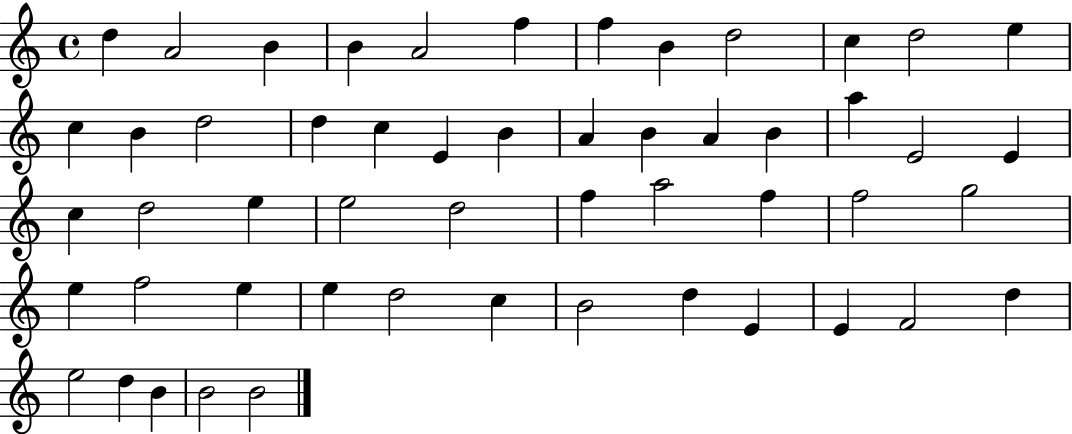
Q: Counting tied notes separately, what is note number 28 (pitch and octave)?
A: D5